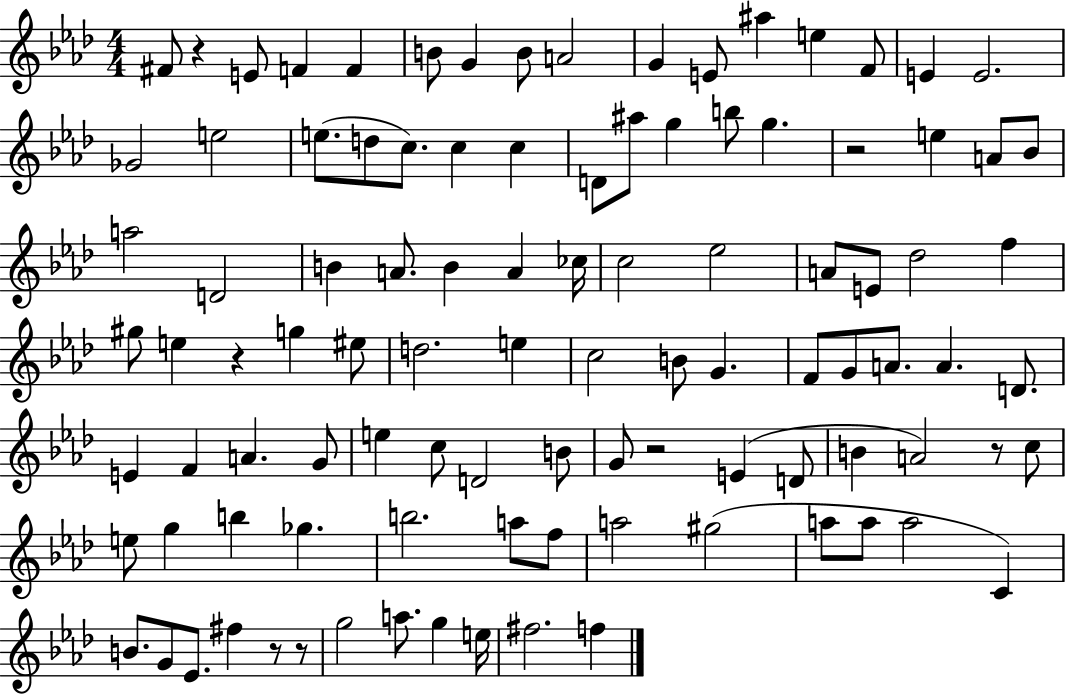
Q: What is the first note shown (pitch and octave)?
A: F#4